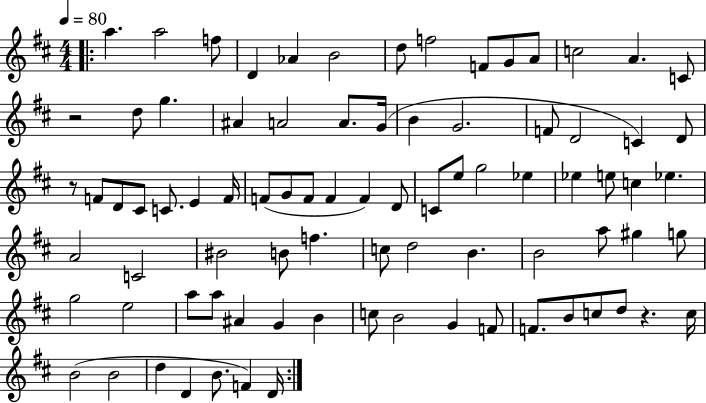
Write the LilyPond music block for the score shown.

{
  \clef treble
  \numericTimeSignature
  \time 4/4
  \key d \major
  \tempo 4 = 80
  \repeat volta 2 { \bar ".|:" a''4. a''2 f''8 | d'4 aes'4 b'2 | d''8 f''2 f'8 g'8 a'8 | c''2 a'4. c'8 | \break r2 d''8 g''4. | ais'4 a'2 a'8. g'16( | b'4 g'2. | f'8 d'2 c'4) d'8 | \break r8 f'8 d'8 cis'8 c'8. e'4 f'16 | f'8( g'8 f'8 f'4 f'4) d'8 | c'8 e''8 g''2 ees''4 | ees''4 e''8 c''4 ees''4. | \break a'2 c'2 | bis'2 b'8 f''4. | c''8 d''2 b'4. | b'2 a''8 gis''4 g''8 | \break g''2 e''2 | a''8 a''8 ais'4 g'4 b'4 | c''8 b'2 g'4 f'8 | f'8. b'8 c''8 d''8 r4. c''16 | \break b'2( b'2 | d''4 d'4 b'8. f'4) d'16 | }
}